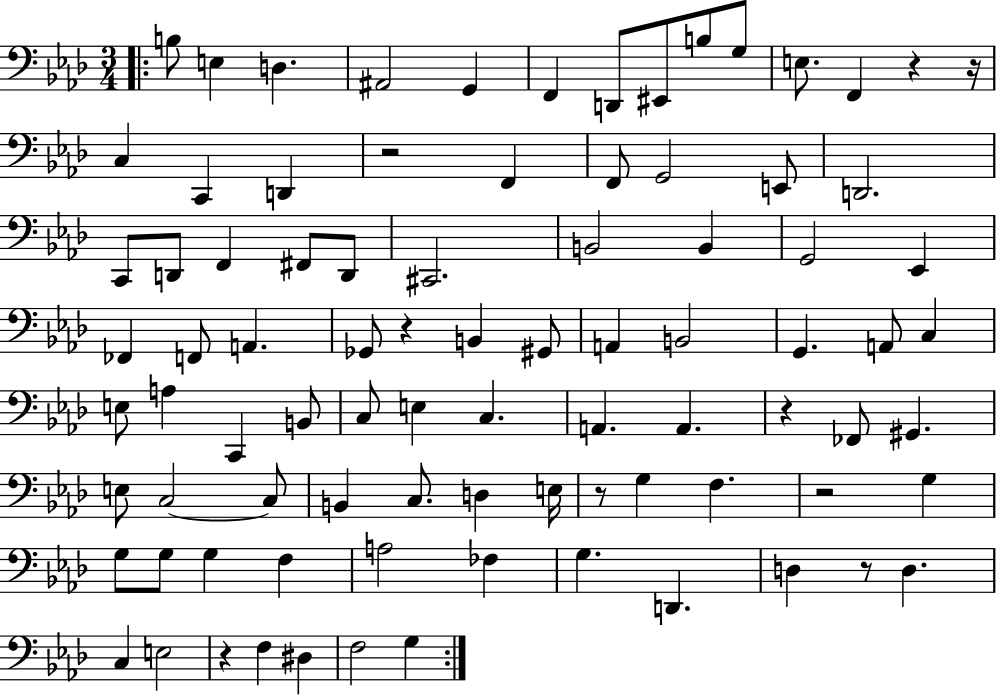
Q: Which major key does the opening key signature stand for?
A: Ab major